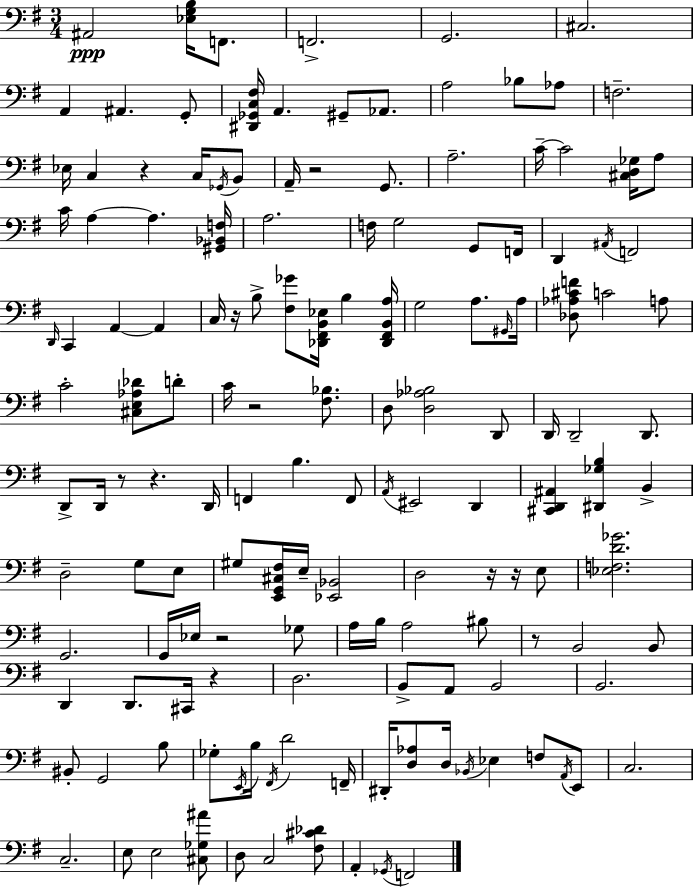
A#2/h [Eb3,G3,B3]/s F2/e. F2/h. G2/h. C#3/h. A2/q A#2/q. G2/e [D#2,Gb2,C3,F#3]/s A2/q. G#2/e Ab2/e. A3/h Bb3/e Ab3/e F3/h. Eb3/s C3/q R/q C3/s {Gb2/s} B2/e A2/s R/h G2/e. A3/h. C4/s C4/h [C#3,D3,Gb3]/s A3/e C4/s A3/q A3/q. [G#2,Bb2,F3]/s A3/h. F3/s G3/h G2/e F2/s D2/q {A#2/s} F2/h {D2/s} C2/q A2/q A2/q C3/s R/s B3/e [F#3,Gb4]/e [Db2,F#2,B2,Eb3]/s B3/q [Db2,F#2,B2,A3]/s G3/h A3/e. {G#2/s} A3/s [Db3,Ab3,C#4,F4]/e C4/h A3/e C4/h [C#3,E3,Ab3,Db4]/e D4/e C4/s R/h [F#3,Bb3]/e. D3/e [D3,Ab3,Bb3]/h D2/e D2/s D2/h D2/e. D2/e D2/s R/e R/q. D2/s F2/q B3/q. F2/e {A2/s} E#2/h D2/q [C#2,D2,A#2]/q [D#2,Gb3,B3]/q B2/q D3/h G3/e E3/e G#3/e [E2,G2,C#3,F#3]/s E3/s [Eb2,Bb2]/h D3/h R/s R/s E3/e [Eb3,F3,D4,Gb4]/h. G2/h. G2/s Eb3/s R/h Gb3/e A3/s B3/s A3/h B#3/e R/e B2/h B2/e D2/q D2/e. C#2/s R/q D3/h. B2/e A2/e B2/h B2/h. B#2/e G2/h B3/e Gb3/e {E2/s} B3/s {F#2/s} D4/h F2/s D#2/s [D3,Ab3]/e D3/s {Bb2/s} Eb3/q F3/e {A2/s} E2/e C3/h. C3/h. E3/e E3/h [C#3,Gb3,A#4]/e D3/e C3/h [F#3,C#4,Db4]/e A2/q {Gb2/s} F2/h